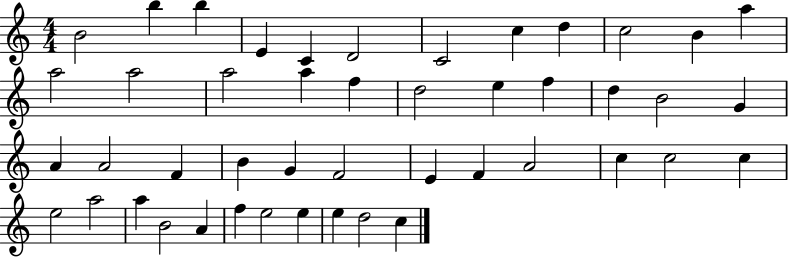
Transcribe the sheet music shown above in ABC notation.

X:1
T:
M:4/4
L:1/8
K:C
B4 b2 b2 | E2 C2 D4 | C4 c2 d2 | c4 B2 a2 |
a4 a4 | a4 a2 f2 | d4 e2 f2 | d2 B4 G2 |
A2 A4 F2 | B2 G2 F4 | E2 F2 A4 | c2 c4 c2 |
e4 a4 | a2 B4 A2 | f2 e4 e2 | e2 d4 c2 |]